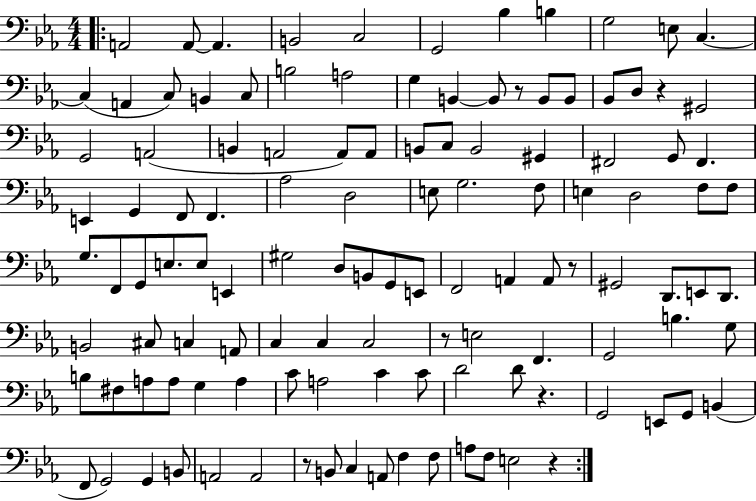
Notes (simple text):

A2/h A2/e A2/q. B2/h C3/h G2/h Bb3/q B3/q G3/h E3/e C3/q. C3/q A2/q C3/e B2/q C3/e B3/h A3/h G3/q B2/q B2/e R/e B2/e B2/e Bb2/e D3/e R/q G#2/h G2/h A2/h B2/q A2/h A2/e A2/e B2/e C3/e B2/h G#2/q F#2/h G2/e F#2/q. E2/q G2/q F2/e F2/q. Ab3/h D3/h E3/e G3/h. F3/e E3/q D3/h F3/e F3/e G3/e. F2/e G2/e E3/e. E3/e E2/q G#3/h D3/e B2/e G2/e E2/e F2/h A2/q A2/e R/e G#2/h D2/e. E2/e D2/e. B2/h C#3/e C3/q A2/e C3/q C3/q C3/h R/e E3/h F2/q. G2/h B3/q. G3/e B3/e F#3/e A3/e A3/e G3/q A3/q C4/e A3/h C4/q C4/e D4/h D4/e R/q. G2/h E2/e G2/e B2/q F2/e G2/h G2/q B2/e A2/h A2/h R/e B2/e C3/q A2/e F3/q F3/e A3/e F3/e E3/h R/q